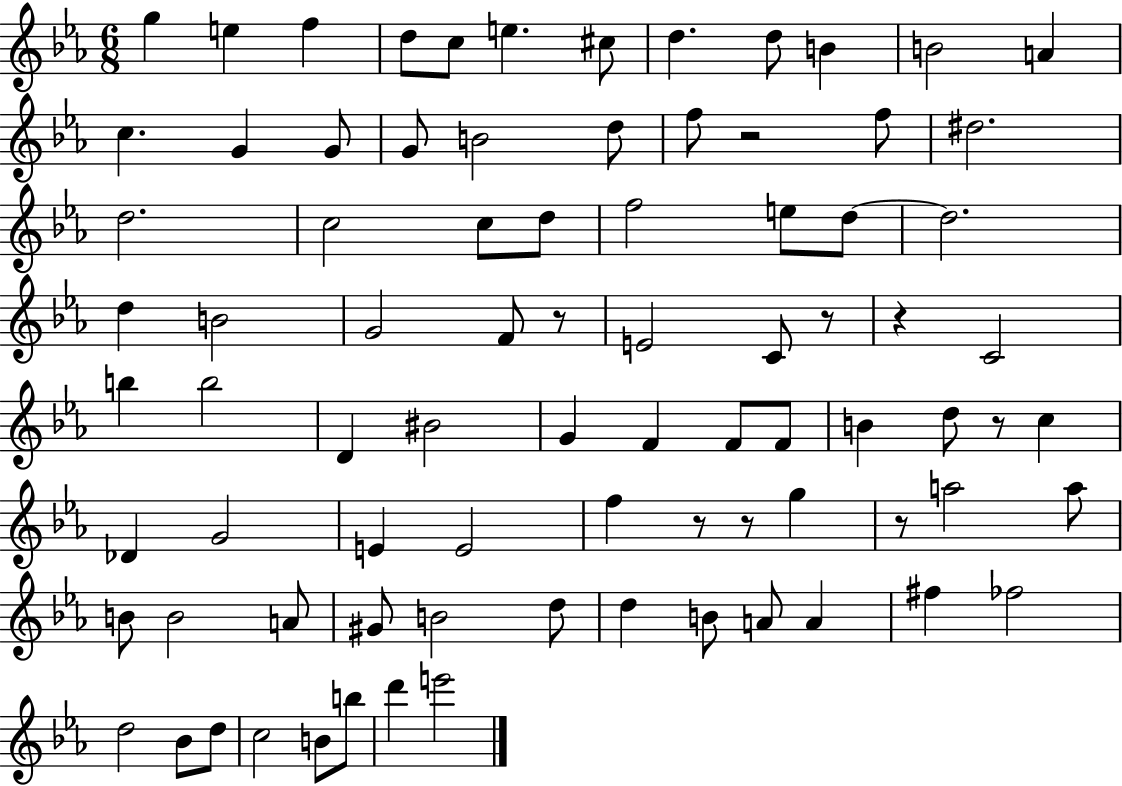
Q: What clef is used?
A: treble